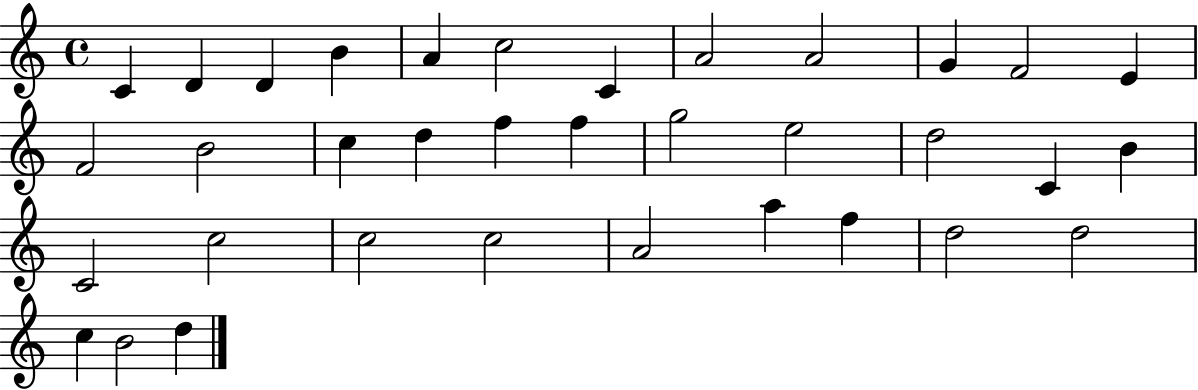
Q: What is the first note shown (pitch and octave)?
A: C4